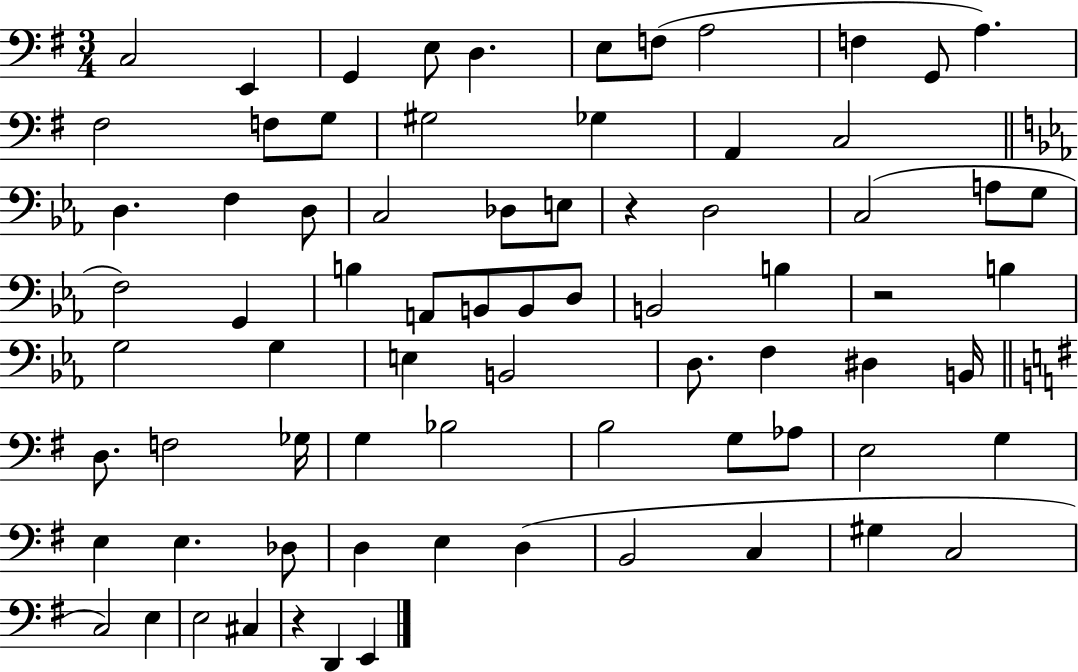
X:1
T:
M:3/4
L:1/8
K:G clef=bass
C,4 E,,2 | G,,2 E, D,3 | E, (=F, A,4 | =F,2 G,, A,3) |
F,4 =F, G, | ^G,4 _G,2 | A,,2 C,4 ||
K:Cm clef=bass
D,3 F,2 D, | C,4 _D, =E, | z2 D,4 | (C,4 =A, G, |
F,4) G,,2 | =B,2 =A,, =B,, =B,, D, | =B,,4 =B,2 | z4 =B,2 |
G,4 G,2 | =E,2 =B,,4 | D,3/2 F,2 ^D,2 =B,,/2 ||
K:Em clef=bass
D,3/2 =F,4 _G,/2 | G,2 _B,4 | B,4 G, _A, | E,4 G,2 |
E,2 E,3 _D, | D,2 E,2 (D,2 | B,,4 C,2 | ^G,2 C,4 |
C,4) E,2 | E,4 ^C,2 | z2 D,,2 E,,2 |]